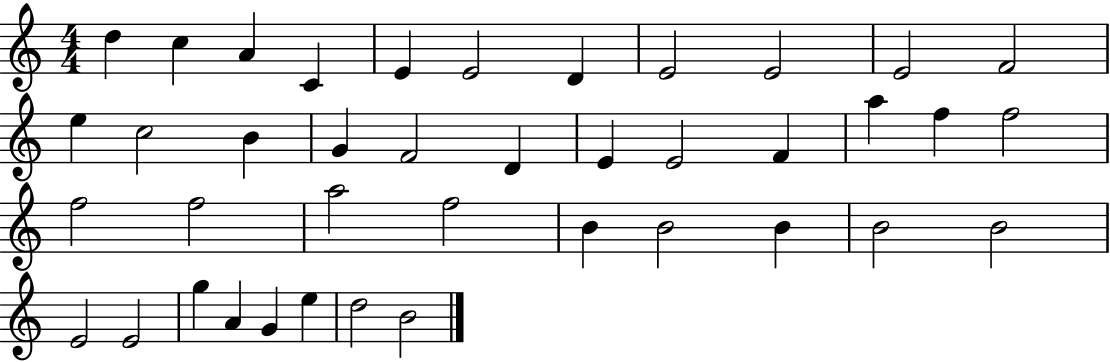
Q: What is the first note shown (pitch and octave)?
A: D5